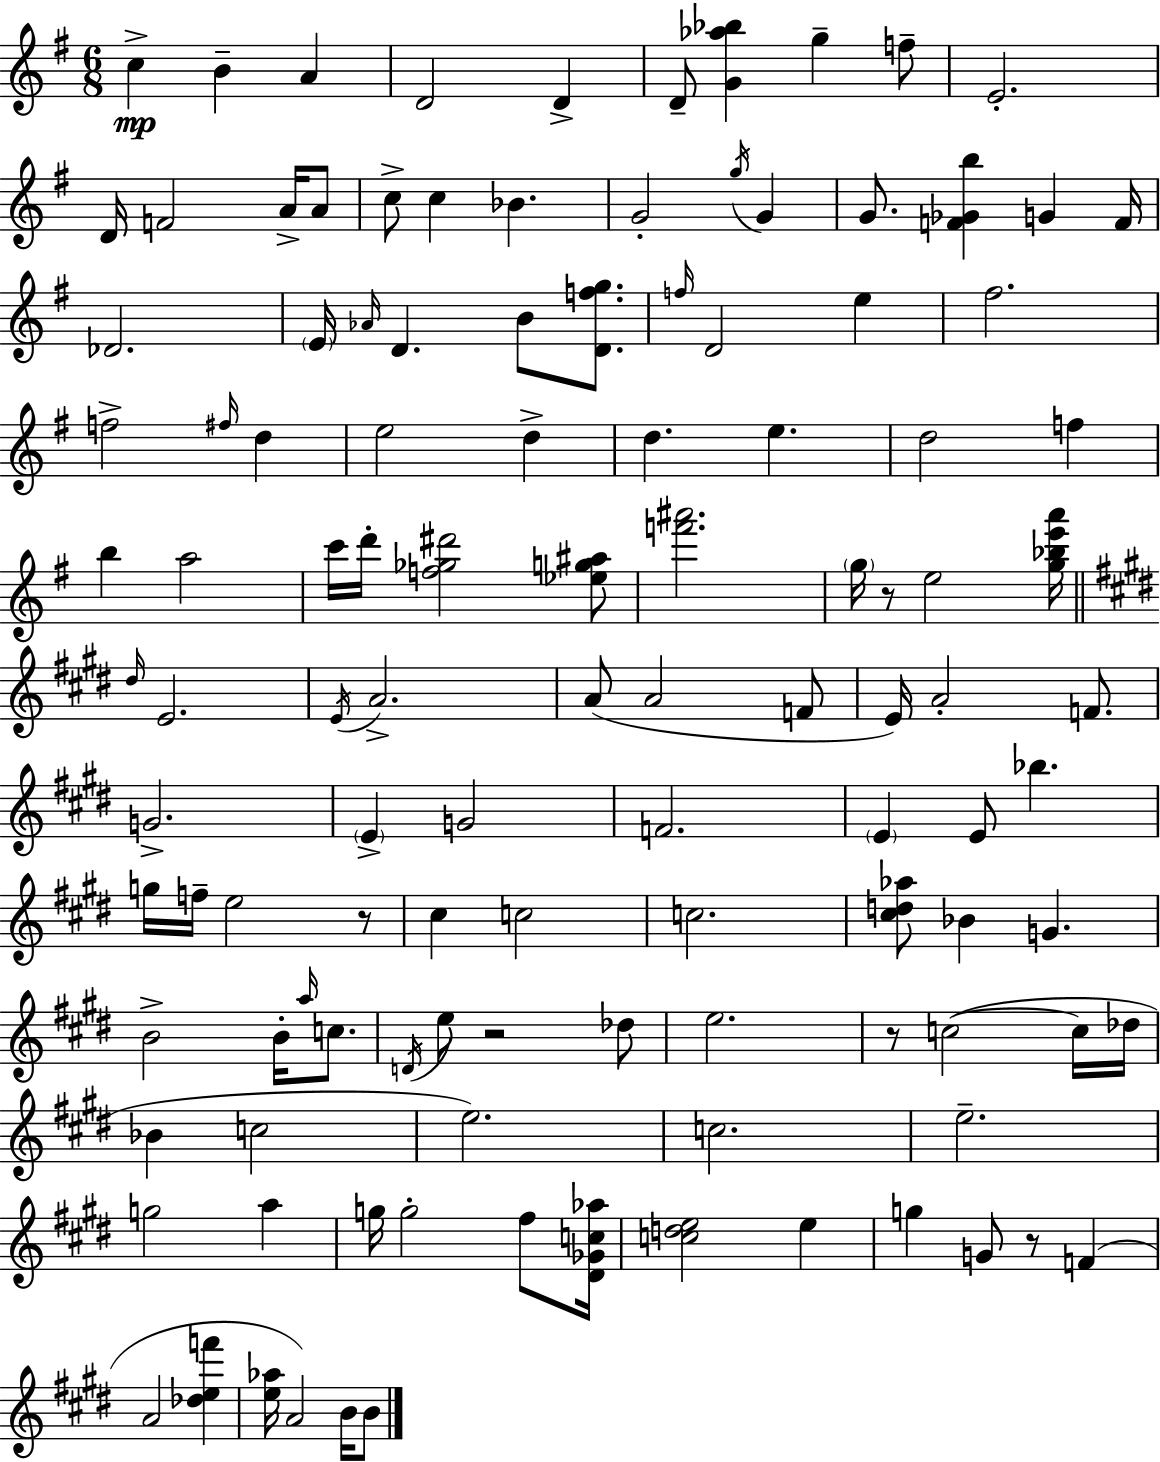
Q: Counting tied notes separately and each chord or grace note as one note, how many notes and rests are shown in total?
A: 117